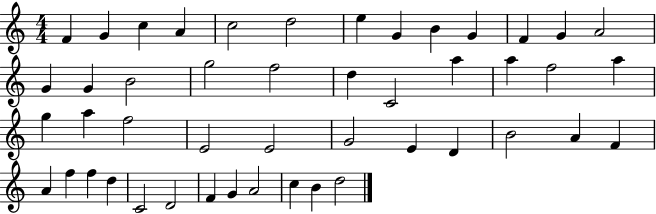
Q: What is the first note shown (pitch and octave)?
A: F4